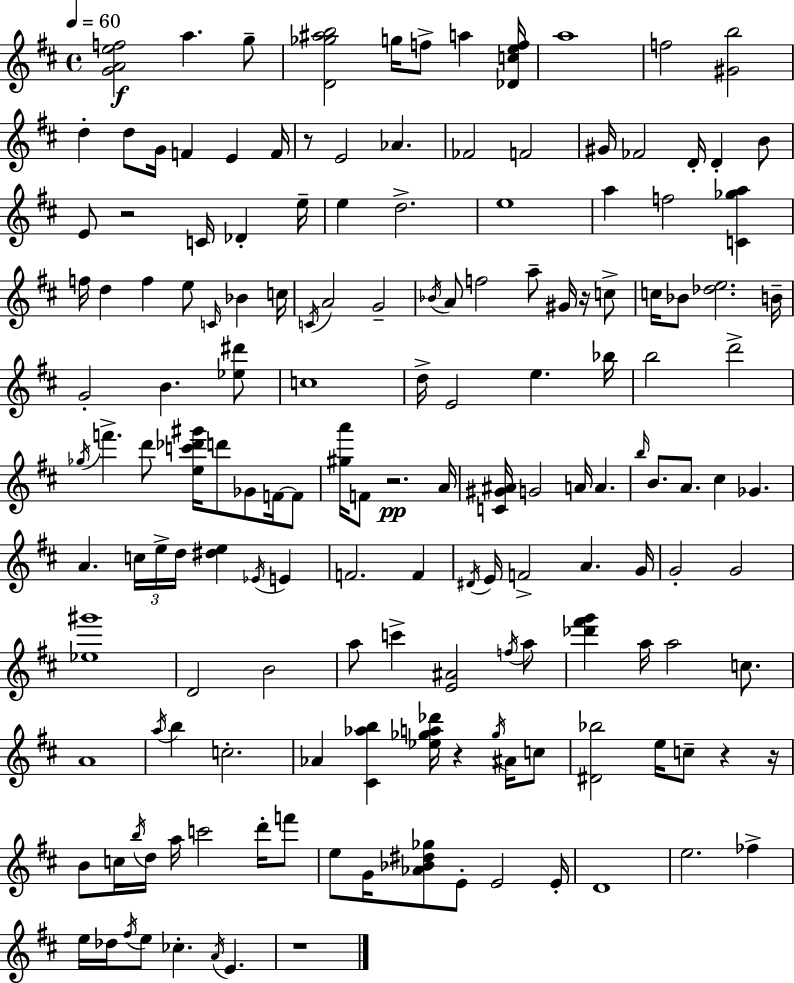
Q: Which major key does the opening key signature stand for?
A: D major